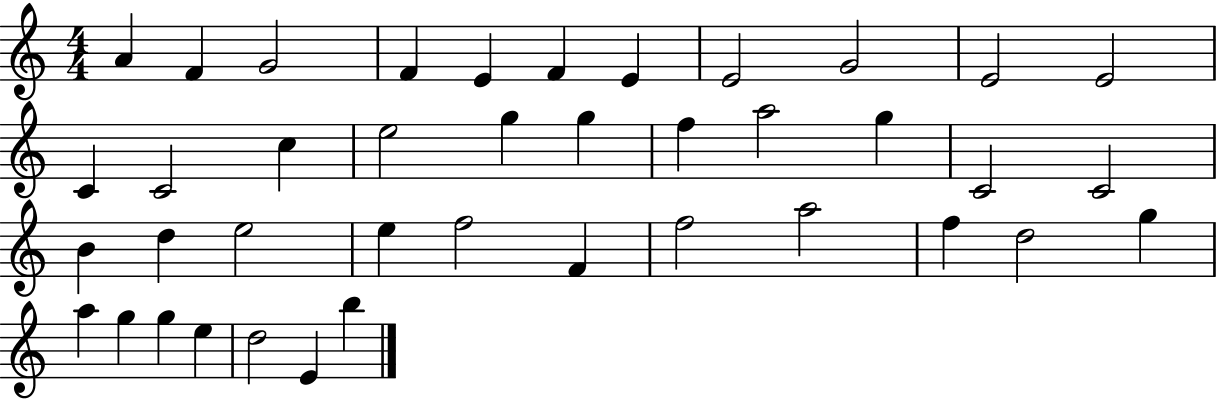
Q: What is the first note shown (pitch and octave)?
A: A4